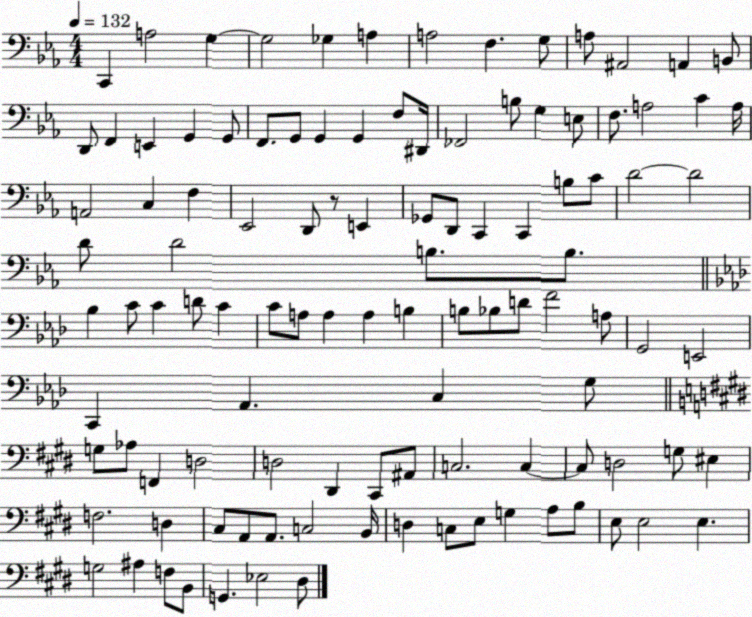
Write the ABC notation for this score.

X:1
T:
M:4/4
L:1/8
Q:1/4=132
K:Eb clef=bass
C,,2 =A,4 G,2- | G,4 _G,2 =A,2 | =A,4 F,3 G, | =A, ^A,,4 =A,,2 =B,, |
D,, F,,2 =E,,2 G,,2 G,, | F,,3/2 G,, G,,2 G,,2 F, ^D,,/2 | _F,,4 =B, G,2 =E, | F,3/2 =A,4 C2 =A,/2 |
=A,,4 C,2 F,2 | E,,4 D,, z =E,,2 | _G,, D,, C,,2 C,,2 =B, C | D4- D4 |
D D4 =B,3/2 =B,3/2 ||
K:Ab clef=bass
B,2 C C2 =D C2 | C =A, =A,2 =A,2 =B,2 | =B, _B, =D F4 =A, | G,,4 =E,,4 |
C,,2 A,,3 C,2 G, ||
K:E clef=bass
=G, _A, =F,,2 =D,4 | =D,4 ^D,,2 C,, ^A,, | =C,6 =C,2- | =C, =D,4 =G, ^E,2 |
=F,6 =D,2 | C, A,, A,,3/2 =C,4 B,,/2 | =D,2 =C, E, =G,2 A, B, | E, E,4 E,3 |
=G,4 ^A,2 =F, B,, | =G,,3 _E,4 D, |]